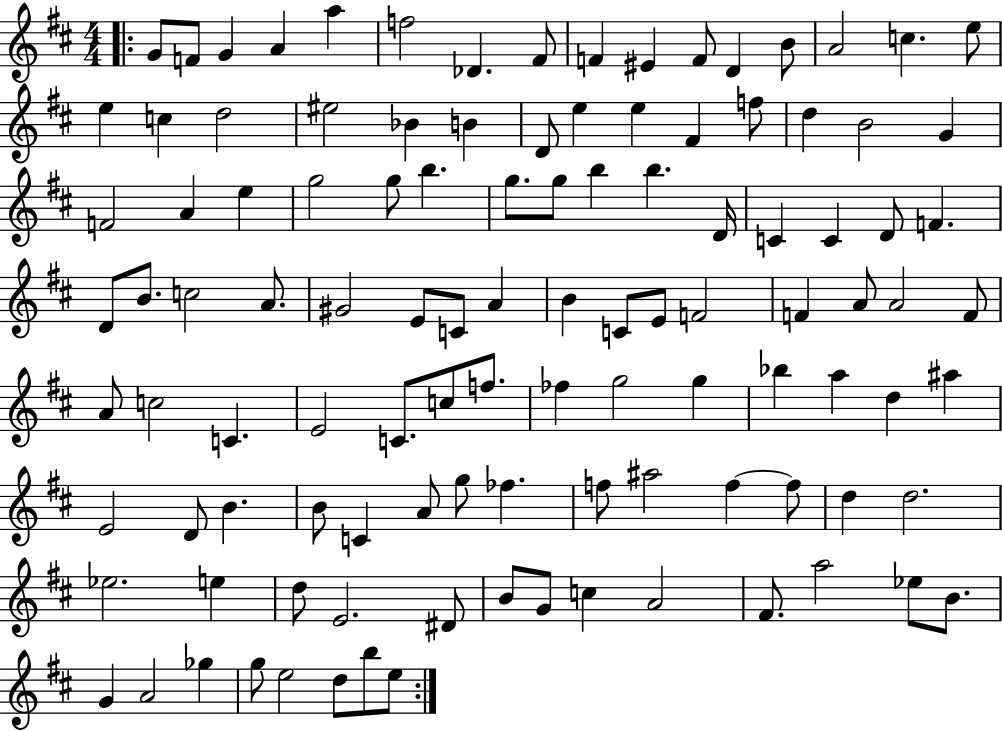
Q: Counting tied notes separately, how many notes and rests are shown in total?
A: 110